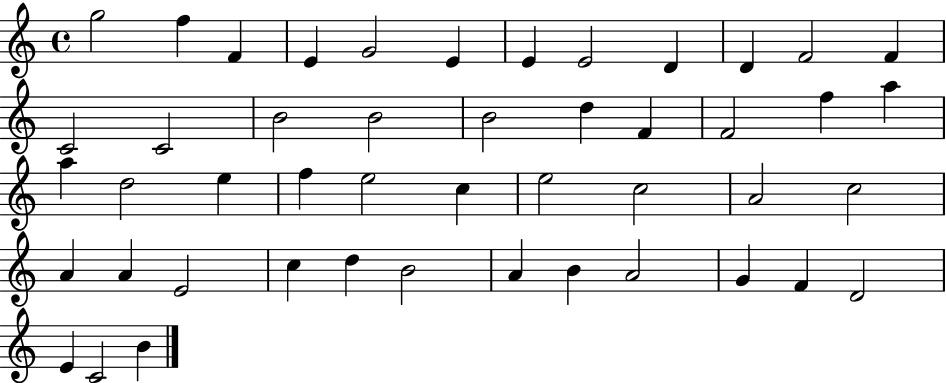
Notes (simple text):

G5/h F5/q F4/q E4/q G4/h E4/q E4/q E4/h D4/q D4/q F4/h F4/q C4/h C4/h B4/h B4/h B4/h D5/q F4/q F4/h F5/q A5/q A5/q D5/h E5/q F5/q E5/h C5/q E5/h C5/h A4/h C5/h A4/q A4/q E4/h C5/q D5/q B4/h A4/q B4/q A4/h G4/q F4/q D4/h E4/q C4/h B4/q